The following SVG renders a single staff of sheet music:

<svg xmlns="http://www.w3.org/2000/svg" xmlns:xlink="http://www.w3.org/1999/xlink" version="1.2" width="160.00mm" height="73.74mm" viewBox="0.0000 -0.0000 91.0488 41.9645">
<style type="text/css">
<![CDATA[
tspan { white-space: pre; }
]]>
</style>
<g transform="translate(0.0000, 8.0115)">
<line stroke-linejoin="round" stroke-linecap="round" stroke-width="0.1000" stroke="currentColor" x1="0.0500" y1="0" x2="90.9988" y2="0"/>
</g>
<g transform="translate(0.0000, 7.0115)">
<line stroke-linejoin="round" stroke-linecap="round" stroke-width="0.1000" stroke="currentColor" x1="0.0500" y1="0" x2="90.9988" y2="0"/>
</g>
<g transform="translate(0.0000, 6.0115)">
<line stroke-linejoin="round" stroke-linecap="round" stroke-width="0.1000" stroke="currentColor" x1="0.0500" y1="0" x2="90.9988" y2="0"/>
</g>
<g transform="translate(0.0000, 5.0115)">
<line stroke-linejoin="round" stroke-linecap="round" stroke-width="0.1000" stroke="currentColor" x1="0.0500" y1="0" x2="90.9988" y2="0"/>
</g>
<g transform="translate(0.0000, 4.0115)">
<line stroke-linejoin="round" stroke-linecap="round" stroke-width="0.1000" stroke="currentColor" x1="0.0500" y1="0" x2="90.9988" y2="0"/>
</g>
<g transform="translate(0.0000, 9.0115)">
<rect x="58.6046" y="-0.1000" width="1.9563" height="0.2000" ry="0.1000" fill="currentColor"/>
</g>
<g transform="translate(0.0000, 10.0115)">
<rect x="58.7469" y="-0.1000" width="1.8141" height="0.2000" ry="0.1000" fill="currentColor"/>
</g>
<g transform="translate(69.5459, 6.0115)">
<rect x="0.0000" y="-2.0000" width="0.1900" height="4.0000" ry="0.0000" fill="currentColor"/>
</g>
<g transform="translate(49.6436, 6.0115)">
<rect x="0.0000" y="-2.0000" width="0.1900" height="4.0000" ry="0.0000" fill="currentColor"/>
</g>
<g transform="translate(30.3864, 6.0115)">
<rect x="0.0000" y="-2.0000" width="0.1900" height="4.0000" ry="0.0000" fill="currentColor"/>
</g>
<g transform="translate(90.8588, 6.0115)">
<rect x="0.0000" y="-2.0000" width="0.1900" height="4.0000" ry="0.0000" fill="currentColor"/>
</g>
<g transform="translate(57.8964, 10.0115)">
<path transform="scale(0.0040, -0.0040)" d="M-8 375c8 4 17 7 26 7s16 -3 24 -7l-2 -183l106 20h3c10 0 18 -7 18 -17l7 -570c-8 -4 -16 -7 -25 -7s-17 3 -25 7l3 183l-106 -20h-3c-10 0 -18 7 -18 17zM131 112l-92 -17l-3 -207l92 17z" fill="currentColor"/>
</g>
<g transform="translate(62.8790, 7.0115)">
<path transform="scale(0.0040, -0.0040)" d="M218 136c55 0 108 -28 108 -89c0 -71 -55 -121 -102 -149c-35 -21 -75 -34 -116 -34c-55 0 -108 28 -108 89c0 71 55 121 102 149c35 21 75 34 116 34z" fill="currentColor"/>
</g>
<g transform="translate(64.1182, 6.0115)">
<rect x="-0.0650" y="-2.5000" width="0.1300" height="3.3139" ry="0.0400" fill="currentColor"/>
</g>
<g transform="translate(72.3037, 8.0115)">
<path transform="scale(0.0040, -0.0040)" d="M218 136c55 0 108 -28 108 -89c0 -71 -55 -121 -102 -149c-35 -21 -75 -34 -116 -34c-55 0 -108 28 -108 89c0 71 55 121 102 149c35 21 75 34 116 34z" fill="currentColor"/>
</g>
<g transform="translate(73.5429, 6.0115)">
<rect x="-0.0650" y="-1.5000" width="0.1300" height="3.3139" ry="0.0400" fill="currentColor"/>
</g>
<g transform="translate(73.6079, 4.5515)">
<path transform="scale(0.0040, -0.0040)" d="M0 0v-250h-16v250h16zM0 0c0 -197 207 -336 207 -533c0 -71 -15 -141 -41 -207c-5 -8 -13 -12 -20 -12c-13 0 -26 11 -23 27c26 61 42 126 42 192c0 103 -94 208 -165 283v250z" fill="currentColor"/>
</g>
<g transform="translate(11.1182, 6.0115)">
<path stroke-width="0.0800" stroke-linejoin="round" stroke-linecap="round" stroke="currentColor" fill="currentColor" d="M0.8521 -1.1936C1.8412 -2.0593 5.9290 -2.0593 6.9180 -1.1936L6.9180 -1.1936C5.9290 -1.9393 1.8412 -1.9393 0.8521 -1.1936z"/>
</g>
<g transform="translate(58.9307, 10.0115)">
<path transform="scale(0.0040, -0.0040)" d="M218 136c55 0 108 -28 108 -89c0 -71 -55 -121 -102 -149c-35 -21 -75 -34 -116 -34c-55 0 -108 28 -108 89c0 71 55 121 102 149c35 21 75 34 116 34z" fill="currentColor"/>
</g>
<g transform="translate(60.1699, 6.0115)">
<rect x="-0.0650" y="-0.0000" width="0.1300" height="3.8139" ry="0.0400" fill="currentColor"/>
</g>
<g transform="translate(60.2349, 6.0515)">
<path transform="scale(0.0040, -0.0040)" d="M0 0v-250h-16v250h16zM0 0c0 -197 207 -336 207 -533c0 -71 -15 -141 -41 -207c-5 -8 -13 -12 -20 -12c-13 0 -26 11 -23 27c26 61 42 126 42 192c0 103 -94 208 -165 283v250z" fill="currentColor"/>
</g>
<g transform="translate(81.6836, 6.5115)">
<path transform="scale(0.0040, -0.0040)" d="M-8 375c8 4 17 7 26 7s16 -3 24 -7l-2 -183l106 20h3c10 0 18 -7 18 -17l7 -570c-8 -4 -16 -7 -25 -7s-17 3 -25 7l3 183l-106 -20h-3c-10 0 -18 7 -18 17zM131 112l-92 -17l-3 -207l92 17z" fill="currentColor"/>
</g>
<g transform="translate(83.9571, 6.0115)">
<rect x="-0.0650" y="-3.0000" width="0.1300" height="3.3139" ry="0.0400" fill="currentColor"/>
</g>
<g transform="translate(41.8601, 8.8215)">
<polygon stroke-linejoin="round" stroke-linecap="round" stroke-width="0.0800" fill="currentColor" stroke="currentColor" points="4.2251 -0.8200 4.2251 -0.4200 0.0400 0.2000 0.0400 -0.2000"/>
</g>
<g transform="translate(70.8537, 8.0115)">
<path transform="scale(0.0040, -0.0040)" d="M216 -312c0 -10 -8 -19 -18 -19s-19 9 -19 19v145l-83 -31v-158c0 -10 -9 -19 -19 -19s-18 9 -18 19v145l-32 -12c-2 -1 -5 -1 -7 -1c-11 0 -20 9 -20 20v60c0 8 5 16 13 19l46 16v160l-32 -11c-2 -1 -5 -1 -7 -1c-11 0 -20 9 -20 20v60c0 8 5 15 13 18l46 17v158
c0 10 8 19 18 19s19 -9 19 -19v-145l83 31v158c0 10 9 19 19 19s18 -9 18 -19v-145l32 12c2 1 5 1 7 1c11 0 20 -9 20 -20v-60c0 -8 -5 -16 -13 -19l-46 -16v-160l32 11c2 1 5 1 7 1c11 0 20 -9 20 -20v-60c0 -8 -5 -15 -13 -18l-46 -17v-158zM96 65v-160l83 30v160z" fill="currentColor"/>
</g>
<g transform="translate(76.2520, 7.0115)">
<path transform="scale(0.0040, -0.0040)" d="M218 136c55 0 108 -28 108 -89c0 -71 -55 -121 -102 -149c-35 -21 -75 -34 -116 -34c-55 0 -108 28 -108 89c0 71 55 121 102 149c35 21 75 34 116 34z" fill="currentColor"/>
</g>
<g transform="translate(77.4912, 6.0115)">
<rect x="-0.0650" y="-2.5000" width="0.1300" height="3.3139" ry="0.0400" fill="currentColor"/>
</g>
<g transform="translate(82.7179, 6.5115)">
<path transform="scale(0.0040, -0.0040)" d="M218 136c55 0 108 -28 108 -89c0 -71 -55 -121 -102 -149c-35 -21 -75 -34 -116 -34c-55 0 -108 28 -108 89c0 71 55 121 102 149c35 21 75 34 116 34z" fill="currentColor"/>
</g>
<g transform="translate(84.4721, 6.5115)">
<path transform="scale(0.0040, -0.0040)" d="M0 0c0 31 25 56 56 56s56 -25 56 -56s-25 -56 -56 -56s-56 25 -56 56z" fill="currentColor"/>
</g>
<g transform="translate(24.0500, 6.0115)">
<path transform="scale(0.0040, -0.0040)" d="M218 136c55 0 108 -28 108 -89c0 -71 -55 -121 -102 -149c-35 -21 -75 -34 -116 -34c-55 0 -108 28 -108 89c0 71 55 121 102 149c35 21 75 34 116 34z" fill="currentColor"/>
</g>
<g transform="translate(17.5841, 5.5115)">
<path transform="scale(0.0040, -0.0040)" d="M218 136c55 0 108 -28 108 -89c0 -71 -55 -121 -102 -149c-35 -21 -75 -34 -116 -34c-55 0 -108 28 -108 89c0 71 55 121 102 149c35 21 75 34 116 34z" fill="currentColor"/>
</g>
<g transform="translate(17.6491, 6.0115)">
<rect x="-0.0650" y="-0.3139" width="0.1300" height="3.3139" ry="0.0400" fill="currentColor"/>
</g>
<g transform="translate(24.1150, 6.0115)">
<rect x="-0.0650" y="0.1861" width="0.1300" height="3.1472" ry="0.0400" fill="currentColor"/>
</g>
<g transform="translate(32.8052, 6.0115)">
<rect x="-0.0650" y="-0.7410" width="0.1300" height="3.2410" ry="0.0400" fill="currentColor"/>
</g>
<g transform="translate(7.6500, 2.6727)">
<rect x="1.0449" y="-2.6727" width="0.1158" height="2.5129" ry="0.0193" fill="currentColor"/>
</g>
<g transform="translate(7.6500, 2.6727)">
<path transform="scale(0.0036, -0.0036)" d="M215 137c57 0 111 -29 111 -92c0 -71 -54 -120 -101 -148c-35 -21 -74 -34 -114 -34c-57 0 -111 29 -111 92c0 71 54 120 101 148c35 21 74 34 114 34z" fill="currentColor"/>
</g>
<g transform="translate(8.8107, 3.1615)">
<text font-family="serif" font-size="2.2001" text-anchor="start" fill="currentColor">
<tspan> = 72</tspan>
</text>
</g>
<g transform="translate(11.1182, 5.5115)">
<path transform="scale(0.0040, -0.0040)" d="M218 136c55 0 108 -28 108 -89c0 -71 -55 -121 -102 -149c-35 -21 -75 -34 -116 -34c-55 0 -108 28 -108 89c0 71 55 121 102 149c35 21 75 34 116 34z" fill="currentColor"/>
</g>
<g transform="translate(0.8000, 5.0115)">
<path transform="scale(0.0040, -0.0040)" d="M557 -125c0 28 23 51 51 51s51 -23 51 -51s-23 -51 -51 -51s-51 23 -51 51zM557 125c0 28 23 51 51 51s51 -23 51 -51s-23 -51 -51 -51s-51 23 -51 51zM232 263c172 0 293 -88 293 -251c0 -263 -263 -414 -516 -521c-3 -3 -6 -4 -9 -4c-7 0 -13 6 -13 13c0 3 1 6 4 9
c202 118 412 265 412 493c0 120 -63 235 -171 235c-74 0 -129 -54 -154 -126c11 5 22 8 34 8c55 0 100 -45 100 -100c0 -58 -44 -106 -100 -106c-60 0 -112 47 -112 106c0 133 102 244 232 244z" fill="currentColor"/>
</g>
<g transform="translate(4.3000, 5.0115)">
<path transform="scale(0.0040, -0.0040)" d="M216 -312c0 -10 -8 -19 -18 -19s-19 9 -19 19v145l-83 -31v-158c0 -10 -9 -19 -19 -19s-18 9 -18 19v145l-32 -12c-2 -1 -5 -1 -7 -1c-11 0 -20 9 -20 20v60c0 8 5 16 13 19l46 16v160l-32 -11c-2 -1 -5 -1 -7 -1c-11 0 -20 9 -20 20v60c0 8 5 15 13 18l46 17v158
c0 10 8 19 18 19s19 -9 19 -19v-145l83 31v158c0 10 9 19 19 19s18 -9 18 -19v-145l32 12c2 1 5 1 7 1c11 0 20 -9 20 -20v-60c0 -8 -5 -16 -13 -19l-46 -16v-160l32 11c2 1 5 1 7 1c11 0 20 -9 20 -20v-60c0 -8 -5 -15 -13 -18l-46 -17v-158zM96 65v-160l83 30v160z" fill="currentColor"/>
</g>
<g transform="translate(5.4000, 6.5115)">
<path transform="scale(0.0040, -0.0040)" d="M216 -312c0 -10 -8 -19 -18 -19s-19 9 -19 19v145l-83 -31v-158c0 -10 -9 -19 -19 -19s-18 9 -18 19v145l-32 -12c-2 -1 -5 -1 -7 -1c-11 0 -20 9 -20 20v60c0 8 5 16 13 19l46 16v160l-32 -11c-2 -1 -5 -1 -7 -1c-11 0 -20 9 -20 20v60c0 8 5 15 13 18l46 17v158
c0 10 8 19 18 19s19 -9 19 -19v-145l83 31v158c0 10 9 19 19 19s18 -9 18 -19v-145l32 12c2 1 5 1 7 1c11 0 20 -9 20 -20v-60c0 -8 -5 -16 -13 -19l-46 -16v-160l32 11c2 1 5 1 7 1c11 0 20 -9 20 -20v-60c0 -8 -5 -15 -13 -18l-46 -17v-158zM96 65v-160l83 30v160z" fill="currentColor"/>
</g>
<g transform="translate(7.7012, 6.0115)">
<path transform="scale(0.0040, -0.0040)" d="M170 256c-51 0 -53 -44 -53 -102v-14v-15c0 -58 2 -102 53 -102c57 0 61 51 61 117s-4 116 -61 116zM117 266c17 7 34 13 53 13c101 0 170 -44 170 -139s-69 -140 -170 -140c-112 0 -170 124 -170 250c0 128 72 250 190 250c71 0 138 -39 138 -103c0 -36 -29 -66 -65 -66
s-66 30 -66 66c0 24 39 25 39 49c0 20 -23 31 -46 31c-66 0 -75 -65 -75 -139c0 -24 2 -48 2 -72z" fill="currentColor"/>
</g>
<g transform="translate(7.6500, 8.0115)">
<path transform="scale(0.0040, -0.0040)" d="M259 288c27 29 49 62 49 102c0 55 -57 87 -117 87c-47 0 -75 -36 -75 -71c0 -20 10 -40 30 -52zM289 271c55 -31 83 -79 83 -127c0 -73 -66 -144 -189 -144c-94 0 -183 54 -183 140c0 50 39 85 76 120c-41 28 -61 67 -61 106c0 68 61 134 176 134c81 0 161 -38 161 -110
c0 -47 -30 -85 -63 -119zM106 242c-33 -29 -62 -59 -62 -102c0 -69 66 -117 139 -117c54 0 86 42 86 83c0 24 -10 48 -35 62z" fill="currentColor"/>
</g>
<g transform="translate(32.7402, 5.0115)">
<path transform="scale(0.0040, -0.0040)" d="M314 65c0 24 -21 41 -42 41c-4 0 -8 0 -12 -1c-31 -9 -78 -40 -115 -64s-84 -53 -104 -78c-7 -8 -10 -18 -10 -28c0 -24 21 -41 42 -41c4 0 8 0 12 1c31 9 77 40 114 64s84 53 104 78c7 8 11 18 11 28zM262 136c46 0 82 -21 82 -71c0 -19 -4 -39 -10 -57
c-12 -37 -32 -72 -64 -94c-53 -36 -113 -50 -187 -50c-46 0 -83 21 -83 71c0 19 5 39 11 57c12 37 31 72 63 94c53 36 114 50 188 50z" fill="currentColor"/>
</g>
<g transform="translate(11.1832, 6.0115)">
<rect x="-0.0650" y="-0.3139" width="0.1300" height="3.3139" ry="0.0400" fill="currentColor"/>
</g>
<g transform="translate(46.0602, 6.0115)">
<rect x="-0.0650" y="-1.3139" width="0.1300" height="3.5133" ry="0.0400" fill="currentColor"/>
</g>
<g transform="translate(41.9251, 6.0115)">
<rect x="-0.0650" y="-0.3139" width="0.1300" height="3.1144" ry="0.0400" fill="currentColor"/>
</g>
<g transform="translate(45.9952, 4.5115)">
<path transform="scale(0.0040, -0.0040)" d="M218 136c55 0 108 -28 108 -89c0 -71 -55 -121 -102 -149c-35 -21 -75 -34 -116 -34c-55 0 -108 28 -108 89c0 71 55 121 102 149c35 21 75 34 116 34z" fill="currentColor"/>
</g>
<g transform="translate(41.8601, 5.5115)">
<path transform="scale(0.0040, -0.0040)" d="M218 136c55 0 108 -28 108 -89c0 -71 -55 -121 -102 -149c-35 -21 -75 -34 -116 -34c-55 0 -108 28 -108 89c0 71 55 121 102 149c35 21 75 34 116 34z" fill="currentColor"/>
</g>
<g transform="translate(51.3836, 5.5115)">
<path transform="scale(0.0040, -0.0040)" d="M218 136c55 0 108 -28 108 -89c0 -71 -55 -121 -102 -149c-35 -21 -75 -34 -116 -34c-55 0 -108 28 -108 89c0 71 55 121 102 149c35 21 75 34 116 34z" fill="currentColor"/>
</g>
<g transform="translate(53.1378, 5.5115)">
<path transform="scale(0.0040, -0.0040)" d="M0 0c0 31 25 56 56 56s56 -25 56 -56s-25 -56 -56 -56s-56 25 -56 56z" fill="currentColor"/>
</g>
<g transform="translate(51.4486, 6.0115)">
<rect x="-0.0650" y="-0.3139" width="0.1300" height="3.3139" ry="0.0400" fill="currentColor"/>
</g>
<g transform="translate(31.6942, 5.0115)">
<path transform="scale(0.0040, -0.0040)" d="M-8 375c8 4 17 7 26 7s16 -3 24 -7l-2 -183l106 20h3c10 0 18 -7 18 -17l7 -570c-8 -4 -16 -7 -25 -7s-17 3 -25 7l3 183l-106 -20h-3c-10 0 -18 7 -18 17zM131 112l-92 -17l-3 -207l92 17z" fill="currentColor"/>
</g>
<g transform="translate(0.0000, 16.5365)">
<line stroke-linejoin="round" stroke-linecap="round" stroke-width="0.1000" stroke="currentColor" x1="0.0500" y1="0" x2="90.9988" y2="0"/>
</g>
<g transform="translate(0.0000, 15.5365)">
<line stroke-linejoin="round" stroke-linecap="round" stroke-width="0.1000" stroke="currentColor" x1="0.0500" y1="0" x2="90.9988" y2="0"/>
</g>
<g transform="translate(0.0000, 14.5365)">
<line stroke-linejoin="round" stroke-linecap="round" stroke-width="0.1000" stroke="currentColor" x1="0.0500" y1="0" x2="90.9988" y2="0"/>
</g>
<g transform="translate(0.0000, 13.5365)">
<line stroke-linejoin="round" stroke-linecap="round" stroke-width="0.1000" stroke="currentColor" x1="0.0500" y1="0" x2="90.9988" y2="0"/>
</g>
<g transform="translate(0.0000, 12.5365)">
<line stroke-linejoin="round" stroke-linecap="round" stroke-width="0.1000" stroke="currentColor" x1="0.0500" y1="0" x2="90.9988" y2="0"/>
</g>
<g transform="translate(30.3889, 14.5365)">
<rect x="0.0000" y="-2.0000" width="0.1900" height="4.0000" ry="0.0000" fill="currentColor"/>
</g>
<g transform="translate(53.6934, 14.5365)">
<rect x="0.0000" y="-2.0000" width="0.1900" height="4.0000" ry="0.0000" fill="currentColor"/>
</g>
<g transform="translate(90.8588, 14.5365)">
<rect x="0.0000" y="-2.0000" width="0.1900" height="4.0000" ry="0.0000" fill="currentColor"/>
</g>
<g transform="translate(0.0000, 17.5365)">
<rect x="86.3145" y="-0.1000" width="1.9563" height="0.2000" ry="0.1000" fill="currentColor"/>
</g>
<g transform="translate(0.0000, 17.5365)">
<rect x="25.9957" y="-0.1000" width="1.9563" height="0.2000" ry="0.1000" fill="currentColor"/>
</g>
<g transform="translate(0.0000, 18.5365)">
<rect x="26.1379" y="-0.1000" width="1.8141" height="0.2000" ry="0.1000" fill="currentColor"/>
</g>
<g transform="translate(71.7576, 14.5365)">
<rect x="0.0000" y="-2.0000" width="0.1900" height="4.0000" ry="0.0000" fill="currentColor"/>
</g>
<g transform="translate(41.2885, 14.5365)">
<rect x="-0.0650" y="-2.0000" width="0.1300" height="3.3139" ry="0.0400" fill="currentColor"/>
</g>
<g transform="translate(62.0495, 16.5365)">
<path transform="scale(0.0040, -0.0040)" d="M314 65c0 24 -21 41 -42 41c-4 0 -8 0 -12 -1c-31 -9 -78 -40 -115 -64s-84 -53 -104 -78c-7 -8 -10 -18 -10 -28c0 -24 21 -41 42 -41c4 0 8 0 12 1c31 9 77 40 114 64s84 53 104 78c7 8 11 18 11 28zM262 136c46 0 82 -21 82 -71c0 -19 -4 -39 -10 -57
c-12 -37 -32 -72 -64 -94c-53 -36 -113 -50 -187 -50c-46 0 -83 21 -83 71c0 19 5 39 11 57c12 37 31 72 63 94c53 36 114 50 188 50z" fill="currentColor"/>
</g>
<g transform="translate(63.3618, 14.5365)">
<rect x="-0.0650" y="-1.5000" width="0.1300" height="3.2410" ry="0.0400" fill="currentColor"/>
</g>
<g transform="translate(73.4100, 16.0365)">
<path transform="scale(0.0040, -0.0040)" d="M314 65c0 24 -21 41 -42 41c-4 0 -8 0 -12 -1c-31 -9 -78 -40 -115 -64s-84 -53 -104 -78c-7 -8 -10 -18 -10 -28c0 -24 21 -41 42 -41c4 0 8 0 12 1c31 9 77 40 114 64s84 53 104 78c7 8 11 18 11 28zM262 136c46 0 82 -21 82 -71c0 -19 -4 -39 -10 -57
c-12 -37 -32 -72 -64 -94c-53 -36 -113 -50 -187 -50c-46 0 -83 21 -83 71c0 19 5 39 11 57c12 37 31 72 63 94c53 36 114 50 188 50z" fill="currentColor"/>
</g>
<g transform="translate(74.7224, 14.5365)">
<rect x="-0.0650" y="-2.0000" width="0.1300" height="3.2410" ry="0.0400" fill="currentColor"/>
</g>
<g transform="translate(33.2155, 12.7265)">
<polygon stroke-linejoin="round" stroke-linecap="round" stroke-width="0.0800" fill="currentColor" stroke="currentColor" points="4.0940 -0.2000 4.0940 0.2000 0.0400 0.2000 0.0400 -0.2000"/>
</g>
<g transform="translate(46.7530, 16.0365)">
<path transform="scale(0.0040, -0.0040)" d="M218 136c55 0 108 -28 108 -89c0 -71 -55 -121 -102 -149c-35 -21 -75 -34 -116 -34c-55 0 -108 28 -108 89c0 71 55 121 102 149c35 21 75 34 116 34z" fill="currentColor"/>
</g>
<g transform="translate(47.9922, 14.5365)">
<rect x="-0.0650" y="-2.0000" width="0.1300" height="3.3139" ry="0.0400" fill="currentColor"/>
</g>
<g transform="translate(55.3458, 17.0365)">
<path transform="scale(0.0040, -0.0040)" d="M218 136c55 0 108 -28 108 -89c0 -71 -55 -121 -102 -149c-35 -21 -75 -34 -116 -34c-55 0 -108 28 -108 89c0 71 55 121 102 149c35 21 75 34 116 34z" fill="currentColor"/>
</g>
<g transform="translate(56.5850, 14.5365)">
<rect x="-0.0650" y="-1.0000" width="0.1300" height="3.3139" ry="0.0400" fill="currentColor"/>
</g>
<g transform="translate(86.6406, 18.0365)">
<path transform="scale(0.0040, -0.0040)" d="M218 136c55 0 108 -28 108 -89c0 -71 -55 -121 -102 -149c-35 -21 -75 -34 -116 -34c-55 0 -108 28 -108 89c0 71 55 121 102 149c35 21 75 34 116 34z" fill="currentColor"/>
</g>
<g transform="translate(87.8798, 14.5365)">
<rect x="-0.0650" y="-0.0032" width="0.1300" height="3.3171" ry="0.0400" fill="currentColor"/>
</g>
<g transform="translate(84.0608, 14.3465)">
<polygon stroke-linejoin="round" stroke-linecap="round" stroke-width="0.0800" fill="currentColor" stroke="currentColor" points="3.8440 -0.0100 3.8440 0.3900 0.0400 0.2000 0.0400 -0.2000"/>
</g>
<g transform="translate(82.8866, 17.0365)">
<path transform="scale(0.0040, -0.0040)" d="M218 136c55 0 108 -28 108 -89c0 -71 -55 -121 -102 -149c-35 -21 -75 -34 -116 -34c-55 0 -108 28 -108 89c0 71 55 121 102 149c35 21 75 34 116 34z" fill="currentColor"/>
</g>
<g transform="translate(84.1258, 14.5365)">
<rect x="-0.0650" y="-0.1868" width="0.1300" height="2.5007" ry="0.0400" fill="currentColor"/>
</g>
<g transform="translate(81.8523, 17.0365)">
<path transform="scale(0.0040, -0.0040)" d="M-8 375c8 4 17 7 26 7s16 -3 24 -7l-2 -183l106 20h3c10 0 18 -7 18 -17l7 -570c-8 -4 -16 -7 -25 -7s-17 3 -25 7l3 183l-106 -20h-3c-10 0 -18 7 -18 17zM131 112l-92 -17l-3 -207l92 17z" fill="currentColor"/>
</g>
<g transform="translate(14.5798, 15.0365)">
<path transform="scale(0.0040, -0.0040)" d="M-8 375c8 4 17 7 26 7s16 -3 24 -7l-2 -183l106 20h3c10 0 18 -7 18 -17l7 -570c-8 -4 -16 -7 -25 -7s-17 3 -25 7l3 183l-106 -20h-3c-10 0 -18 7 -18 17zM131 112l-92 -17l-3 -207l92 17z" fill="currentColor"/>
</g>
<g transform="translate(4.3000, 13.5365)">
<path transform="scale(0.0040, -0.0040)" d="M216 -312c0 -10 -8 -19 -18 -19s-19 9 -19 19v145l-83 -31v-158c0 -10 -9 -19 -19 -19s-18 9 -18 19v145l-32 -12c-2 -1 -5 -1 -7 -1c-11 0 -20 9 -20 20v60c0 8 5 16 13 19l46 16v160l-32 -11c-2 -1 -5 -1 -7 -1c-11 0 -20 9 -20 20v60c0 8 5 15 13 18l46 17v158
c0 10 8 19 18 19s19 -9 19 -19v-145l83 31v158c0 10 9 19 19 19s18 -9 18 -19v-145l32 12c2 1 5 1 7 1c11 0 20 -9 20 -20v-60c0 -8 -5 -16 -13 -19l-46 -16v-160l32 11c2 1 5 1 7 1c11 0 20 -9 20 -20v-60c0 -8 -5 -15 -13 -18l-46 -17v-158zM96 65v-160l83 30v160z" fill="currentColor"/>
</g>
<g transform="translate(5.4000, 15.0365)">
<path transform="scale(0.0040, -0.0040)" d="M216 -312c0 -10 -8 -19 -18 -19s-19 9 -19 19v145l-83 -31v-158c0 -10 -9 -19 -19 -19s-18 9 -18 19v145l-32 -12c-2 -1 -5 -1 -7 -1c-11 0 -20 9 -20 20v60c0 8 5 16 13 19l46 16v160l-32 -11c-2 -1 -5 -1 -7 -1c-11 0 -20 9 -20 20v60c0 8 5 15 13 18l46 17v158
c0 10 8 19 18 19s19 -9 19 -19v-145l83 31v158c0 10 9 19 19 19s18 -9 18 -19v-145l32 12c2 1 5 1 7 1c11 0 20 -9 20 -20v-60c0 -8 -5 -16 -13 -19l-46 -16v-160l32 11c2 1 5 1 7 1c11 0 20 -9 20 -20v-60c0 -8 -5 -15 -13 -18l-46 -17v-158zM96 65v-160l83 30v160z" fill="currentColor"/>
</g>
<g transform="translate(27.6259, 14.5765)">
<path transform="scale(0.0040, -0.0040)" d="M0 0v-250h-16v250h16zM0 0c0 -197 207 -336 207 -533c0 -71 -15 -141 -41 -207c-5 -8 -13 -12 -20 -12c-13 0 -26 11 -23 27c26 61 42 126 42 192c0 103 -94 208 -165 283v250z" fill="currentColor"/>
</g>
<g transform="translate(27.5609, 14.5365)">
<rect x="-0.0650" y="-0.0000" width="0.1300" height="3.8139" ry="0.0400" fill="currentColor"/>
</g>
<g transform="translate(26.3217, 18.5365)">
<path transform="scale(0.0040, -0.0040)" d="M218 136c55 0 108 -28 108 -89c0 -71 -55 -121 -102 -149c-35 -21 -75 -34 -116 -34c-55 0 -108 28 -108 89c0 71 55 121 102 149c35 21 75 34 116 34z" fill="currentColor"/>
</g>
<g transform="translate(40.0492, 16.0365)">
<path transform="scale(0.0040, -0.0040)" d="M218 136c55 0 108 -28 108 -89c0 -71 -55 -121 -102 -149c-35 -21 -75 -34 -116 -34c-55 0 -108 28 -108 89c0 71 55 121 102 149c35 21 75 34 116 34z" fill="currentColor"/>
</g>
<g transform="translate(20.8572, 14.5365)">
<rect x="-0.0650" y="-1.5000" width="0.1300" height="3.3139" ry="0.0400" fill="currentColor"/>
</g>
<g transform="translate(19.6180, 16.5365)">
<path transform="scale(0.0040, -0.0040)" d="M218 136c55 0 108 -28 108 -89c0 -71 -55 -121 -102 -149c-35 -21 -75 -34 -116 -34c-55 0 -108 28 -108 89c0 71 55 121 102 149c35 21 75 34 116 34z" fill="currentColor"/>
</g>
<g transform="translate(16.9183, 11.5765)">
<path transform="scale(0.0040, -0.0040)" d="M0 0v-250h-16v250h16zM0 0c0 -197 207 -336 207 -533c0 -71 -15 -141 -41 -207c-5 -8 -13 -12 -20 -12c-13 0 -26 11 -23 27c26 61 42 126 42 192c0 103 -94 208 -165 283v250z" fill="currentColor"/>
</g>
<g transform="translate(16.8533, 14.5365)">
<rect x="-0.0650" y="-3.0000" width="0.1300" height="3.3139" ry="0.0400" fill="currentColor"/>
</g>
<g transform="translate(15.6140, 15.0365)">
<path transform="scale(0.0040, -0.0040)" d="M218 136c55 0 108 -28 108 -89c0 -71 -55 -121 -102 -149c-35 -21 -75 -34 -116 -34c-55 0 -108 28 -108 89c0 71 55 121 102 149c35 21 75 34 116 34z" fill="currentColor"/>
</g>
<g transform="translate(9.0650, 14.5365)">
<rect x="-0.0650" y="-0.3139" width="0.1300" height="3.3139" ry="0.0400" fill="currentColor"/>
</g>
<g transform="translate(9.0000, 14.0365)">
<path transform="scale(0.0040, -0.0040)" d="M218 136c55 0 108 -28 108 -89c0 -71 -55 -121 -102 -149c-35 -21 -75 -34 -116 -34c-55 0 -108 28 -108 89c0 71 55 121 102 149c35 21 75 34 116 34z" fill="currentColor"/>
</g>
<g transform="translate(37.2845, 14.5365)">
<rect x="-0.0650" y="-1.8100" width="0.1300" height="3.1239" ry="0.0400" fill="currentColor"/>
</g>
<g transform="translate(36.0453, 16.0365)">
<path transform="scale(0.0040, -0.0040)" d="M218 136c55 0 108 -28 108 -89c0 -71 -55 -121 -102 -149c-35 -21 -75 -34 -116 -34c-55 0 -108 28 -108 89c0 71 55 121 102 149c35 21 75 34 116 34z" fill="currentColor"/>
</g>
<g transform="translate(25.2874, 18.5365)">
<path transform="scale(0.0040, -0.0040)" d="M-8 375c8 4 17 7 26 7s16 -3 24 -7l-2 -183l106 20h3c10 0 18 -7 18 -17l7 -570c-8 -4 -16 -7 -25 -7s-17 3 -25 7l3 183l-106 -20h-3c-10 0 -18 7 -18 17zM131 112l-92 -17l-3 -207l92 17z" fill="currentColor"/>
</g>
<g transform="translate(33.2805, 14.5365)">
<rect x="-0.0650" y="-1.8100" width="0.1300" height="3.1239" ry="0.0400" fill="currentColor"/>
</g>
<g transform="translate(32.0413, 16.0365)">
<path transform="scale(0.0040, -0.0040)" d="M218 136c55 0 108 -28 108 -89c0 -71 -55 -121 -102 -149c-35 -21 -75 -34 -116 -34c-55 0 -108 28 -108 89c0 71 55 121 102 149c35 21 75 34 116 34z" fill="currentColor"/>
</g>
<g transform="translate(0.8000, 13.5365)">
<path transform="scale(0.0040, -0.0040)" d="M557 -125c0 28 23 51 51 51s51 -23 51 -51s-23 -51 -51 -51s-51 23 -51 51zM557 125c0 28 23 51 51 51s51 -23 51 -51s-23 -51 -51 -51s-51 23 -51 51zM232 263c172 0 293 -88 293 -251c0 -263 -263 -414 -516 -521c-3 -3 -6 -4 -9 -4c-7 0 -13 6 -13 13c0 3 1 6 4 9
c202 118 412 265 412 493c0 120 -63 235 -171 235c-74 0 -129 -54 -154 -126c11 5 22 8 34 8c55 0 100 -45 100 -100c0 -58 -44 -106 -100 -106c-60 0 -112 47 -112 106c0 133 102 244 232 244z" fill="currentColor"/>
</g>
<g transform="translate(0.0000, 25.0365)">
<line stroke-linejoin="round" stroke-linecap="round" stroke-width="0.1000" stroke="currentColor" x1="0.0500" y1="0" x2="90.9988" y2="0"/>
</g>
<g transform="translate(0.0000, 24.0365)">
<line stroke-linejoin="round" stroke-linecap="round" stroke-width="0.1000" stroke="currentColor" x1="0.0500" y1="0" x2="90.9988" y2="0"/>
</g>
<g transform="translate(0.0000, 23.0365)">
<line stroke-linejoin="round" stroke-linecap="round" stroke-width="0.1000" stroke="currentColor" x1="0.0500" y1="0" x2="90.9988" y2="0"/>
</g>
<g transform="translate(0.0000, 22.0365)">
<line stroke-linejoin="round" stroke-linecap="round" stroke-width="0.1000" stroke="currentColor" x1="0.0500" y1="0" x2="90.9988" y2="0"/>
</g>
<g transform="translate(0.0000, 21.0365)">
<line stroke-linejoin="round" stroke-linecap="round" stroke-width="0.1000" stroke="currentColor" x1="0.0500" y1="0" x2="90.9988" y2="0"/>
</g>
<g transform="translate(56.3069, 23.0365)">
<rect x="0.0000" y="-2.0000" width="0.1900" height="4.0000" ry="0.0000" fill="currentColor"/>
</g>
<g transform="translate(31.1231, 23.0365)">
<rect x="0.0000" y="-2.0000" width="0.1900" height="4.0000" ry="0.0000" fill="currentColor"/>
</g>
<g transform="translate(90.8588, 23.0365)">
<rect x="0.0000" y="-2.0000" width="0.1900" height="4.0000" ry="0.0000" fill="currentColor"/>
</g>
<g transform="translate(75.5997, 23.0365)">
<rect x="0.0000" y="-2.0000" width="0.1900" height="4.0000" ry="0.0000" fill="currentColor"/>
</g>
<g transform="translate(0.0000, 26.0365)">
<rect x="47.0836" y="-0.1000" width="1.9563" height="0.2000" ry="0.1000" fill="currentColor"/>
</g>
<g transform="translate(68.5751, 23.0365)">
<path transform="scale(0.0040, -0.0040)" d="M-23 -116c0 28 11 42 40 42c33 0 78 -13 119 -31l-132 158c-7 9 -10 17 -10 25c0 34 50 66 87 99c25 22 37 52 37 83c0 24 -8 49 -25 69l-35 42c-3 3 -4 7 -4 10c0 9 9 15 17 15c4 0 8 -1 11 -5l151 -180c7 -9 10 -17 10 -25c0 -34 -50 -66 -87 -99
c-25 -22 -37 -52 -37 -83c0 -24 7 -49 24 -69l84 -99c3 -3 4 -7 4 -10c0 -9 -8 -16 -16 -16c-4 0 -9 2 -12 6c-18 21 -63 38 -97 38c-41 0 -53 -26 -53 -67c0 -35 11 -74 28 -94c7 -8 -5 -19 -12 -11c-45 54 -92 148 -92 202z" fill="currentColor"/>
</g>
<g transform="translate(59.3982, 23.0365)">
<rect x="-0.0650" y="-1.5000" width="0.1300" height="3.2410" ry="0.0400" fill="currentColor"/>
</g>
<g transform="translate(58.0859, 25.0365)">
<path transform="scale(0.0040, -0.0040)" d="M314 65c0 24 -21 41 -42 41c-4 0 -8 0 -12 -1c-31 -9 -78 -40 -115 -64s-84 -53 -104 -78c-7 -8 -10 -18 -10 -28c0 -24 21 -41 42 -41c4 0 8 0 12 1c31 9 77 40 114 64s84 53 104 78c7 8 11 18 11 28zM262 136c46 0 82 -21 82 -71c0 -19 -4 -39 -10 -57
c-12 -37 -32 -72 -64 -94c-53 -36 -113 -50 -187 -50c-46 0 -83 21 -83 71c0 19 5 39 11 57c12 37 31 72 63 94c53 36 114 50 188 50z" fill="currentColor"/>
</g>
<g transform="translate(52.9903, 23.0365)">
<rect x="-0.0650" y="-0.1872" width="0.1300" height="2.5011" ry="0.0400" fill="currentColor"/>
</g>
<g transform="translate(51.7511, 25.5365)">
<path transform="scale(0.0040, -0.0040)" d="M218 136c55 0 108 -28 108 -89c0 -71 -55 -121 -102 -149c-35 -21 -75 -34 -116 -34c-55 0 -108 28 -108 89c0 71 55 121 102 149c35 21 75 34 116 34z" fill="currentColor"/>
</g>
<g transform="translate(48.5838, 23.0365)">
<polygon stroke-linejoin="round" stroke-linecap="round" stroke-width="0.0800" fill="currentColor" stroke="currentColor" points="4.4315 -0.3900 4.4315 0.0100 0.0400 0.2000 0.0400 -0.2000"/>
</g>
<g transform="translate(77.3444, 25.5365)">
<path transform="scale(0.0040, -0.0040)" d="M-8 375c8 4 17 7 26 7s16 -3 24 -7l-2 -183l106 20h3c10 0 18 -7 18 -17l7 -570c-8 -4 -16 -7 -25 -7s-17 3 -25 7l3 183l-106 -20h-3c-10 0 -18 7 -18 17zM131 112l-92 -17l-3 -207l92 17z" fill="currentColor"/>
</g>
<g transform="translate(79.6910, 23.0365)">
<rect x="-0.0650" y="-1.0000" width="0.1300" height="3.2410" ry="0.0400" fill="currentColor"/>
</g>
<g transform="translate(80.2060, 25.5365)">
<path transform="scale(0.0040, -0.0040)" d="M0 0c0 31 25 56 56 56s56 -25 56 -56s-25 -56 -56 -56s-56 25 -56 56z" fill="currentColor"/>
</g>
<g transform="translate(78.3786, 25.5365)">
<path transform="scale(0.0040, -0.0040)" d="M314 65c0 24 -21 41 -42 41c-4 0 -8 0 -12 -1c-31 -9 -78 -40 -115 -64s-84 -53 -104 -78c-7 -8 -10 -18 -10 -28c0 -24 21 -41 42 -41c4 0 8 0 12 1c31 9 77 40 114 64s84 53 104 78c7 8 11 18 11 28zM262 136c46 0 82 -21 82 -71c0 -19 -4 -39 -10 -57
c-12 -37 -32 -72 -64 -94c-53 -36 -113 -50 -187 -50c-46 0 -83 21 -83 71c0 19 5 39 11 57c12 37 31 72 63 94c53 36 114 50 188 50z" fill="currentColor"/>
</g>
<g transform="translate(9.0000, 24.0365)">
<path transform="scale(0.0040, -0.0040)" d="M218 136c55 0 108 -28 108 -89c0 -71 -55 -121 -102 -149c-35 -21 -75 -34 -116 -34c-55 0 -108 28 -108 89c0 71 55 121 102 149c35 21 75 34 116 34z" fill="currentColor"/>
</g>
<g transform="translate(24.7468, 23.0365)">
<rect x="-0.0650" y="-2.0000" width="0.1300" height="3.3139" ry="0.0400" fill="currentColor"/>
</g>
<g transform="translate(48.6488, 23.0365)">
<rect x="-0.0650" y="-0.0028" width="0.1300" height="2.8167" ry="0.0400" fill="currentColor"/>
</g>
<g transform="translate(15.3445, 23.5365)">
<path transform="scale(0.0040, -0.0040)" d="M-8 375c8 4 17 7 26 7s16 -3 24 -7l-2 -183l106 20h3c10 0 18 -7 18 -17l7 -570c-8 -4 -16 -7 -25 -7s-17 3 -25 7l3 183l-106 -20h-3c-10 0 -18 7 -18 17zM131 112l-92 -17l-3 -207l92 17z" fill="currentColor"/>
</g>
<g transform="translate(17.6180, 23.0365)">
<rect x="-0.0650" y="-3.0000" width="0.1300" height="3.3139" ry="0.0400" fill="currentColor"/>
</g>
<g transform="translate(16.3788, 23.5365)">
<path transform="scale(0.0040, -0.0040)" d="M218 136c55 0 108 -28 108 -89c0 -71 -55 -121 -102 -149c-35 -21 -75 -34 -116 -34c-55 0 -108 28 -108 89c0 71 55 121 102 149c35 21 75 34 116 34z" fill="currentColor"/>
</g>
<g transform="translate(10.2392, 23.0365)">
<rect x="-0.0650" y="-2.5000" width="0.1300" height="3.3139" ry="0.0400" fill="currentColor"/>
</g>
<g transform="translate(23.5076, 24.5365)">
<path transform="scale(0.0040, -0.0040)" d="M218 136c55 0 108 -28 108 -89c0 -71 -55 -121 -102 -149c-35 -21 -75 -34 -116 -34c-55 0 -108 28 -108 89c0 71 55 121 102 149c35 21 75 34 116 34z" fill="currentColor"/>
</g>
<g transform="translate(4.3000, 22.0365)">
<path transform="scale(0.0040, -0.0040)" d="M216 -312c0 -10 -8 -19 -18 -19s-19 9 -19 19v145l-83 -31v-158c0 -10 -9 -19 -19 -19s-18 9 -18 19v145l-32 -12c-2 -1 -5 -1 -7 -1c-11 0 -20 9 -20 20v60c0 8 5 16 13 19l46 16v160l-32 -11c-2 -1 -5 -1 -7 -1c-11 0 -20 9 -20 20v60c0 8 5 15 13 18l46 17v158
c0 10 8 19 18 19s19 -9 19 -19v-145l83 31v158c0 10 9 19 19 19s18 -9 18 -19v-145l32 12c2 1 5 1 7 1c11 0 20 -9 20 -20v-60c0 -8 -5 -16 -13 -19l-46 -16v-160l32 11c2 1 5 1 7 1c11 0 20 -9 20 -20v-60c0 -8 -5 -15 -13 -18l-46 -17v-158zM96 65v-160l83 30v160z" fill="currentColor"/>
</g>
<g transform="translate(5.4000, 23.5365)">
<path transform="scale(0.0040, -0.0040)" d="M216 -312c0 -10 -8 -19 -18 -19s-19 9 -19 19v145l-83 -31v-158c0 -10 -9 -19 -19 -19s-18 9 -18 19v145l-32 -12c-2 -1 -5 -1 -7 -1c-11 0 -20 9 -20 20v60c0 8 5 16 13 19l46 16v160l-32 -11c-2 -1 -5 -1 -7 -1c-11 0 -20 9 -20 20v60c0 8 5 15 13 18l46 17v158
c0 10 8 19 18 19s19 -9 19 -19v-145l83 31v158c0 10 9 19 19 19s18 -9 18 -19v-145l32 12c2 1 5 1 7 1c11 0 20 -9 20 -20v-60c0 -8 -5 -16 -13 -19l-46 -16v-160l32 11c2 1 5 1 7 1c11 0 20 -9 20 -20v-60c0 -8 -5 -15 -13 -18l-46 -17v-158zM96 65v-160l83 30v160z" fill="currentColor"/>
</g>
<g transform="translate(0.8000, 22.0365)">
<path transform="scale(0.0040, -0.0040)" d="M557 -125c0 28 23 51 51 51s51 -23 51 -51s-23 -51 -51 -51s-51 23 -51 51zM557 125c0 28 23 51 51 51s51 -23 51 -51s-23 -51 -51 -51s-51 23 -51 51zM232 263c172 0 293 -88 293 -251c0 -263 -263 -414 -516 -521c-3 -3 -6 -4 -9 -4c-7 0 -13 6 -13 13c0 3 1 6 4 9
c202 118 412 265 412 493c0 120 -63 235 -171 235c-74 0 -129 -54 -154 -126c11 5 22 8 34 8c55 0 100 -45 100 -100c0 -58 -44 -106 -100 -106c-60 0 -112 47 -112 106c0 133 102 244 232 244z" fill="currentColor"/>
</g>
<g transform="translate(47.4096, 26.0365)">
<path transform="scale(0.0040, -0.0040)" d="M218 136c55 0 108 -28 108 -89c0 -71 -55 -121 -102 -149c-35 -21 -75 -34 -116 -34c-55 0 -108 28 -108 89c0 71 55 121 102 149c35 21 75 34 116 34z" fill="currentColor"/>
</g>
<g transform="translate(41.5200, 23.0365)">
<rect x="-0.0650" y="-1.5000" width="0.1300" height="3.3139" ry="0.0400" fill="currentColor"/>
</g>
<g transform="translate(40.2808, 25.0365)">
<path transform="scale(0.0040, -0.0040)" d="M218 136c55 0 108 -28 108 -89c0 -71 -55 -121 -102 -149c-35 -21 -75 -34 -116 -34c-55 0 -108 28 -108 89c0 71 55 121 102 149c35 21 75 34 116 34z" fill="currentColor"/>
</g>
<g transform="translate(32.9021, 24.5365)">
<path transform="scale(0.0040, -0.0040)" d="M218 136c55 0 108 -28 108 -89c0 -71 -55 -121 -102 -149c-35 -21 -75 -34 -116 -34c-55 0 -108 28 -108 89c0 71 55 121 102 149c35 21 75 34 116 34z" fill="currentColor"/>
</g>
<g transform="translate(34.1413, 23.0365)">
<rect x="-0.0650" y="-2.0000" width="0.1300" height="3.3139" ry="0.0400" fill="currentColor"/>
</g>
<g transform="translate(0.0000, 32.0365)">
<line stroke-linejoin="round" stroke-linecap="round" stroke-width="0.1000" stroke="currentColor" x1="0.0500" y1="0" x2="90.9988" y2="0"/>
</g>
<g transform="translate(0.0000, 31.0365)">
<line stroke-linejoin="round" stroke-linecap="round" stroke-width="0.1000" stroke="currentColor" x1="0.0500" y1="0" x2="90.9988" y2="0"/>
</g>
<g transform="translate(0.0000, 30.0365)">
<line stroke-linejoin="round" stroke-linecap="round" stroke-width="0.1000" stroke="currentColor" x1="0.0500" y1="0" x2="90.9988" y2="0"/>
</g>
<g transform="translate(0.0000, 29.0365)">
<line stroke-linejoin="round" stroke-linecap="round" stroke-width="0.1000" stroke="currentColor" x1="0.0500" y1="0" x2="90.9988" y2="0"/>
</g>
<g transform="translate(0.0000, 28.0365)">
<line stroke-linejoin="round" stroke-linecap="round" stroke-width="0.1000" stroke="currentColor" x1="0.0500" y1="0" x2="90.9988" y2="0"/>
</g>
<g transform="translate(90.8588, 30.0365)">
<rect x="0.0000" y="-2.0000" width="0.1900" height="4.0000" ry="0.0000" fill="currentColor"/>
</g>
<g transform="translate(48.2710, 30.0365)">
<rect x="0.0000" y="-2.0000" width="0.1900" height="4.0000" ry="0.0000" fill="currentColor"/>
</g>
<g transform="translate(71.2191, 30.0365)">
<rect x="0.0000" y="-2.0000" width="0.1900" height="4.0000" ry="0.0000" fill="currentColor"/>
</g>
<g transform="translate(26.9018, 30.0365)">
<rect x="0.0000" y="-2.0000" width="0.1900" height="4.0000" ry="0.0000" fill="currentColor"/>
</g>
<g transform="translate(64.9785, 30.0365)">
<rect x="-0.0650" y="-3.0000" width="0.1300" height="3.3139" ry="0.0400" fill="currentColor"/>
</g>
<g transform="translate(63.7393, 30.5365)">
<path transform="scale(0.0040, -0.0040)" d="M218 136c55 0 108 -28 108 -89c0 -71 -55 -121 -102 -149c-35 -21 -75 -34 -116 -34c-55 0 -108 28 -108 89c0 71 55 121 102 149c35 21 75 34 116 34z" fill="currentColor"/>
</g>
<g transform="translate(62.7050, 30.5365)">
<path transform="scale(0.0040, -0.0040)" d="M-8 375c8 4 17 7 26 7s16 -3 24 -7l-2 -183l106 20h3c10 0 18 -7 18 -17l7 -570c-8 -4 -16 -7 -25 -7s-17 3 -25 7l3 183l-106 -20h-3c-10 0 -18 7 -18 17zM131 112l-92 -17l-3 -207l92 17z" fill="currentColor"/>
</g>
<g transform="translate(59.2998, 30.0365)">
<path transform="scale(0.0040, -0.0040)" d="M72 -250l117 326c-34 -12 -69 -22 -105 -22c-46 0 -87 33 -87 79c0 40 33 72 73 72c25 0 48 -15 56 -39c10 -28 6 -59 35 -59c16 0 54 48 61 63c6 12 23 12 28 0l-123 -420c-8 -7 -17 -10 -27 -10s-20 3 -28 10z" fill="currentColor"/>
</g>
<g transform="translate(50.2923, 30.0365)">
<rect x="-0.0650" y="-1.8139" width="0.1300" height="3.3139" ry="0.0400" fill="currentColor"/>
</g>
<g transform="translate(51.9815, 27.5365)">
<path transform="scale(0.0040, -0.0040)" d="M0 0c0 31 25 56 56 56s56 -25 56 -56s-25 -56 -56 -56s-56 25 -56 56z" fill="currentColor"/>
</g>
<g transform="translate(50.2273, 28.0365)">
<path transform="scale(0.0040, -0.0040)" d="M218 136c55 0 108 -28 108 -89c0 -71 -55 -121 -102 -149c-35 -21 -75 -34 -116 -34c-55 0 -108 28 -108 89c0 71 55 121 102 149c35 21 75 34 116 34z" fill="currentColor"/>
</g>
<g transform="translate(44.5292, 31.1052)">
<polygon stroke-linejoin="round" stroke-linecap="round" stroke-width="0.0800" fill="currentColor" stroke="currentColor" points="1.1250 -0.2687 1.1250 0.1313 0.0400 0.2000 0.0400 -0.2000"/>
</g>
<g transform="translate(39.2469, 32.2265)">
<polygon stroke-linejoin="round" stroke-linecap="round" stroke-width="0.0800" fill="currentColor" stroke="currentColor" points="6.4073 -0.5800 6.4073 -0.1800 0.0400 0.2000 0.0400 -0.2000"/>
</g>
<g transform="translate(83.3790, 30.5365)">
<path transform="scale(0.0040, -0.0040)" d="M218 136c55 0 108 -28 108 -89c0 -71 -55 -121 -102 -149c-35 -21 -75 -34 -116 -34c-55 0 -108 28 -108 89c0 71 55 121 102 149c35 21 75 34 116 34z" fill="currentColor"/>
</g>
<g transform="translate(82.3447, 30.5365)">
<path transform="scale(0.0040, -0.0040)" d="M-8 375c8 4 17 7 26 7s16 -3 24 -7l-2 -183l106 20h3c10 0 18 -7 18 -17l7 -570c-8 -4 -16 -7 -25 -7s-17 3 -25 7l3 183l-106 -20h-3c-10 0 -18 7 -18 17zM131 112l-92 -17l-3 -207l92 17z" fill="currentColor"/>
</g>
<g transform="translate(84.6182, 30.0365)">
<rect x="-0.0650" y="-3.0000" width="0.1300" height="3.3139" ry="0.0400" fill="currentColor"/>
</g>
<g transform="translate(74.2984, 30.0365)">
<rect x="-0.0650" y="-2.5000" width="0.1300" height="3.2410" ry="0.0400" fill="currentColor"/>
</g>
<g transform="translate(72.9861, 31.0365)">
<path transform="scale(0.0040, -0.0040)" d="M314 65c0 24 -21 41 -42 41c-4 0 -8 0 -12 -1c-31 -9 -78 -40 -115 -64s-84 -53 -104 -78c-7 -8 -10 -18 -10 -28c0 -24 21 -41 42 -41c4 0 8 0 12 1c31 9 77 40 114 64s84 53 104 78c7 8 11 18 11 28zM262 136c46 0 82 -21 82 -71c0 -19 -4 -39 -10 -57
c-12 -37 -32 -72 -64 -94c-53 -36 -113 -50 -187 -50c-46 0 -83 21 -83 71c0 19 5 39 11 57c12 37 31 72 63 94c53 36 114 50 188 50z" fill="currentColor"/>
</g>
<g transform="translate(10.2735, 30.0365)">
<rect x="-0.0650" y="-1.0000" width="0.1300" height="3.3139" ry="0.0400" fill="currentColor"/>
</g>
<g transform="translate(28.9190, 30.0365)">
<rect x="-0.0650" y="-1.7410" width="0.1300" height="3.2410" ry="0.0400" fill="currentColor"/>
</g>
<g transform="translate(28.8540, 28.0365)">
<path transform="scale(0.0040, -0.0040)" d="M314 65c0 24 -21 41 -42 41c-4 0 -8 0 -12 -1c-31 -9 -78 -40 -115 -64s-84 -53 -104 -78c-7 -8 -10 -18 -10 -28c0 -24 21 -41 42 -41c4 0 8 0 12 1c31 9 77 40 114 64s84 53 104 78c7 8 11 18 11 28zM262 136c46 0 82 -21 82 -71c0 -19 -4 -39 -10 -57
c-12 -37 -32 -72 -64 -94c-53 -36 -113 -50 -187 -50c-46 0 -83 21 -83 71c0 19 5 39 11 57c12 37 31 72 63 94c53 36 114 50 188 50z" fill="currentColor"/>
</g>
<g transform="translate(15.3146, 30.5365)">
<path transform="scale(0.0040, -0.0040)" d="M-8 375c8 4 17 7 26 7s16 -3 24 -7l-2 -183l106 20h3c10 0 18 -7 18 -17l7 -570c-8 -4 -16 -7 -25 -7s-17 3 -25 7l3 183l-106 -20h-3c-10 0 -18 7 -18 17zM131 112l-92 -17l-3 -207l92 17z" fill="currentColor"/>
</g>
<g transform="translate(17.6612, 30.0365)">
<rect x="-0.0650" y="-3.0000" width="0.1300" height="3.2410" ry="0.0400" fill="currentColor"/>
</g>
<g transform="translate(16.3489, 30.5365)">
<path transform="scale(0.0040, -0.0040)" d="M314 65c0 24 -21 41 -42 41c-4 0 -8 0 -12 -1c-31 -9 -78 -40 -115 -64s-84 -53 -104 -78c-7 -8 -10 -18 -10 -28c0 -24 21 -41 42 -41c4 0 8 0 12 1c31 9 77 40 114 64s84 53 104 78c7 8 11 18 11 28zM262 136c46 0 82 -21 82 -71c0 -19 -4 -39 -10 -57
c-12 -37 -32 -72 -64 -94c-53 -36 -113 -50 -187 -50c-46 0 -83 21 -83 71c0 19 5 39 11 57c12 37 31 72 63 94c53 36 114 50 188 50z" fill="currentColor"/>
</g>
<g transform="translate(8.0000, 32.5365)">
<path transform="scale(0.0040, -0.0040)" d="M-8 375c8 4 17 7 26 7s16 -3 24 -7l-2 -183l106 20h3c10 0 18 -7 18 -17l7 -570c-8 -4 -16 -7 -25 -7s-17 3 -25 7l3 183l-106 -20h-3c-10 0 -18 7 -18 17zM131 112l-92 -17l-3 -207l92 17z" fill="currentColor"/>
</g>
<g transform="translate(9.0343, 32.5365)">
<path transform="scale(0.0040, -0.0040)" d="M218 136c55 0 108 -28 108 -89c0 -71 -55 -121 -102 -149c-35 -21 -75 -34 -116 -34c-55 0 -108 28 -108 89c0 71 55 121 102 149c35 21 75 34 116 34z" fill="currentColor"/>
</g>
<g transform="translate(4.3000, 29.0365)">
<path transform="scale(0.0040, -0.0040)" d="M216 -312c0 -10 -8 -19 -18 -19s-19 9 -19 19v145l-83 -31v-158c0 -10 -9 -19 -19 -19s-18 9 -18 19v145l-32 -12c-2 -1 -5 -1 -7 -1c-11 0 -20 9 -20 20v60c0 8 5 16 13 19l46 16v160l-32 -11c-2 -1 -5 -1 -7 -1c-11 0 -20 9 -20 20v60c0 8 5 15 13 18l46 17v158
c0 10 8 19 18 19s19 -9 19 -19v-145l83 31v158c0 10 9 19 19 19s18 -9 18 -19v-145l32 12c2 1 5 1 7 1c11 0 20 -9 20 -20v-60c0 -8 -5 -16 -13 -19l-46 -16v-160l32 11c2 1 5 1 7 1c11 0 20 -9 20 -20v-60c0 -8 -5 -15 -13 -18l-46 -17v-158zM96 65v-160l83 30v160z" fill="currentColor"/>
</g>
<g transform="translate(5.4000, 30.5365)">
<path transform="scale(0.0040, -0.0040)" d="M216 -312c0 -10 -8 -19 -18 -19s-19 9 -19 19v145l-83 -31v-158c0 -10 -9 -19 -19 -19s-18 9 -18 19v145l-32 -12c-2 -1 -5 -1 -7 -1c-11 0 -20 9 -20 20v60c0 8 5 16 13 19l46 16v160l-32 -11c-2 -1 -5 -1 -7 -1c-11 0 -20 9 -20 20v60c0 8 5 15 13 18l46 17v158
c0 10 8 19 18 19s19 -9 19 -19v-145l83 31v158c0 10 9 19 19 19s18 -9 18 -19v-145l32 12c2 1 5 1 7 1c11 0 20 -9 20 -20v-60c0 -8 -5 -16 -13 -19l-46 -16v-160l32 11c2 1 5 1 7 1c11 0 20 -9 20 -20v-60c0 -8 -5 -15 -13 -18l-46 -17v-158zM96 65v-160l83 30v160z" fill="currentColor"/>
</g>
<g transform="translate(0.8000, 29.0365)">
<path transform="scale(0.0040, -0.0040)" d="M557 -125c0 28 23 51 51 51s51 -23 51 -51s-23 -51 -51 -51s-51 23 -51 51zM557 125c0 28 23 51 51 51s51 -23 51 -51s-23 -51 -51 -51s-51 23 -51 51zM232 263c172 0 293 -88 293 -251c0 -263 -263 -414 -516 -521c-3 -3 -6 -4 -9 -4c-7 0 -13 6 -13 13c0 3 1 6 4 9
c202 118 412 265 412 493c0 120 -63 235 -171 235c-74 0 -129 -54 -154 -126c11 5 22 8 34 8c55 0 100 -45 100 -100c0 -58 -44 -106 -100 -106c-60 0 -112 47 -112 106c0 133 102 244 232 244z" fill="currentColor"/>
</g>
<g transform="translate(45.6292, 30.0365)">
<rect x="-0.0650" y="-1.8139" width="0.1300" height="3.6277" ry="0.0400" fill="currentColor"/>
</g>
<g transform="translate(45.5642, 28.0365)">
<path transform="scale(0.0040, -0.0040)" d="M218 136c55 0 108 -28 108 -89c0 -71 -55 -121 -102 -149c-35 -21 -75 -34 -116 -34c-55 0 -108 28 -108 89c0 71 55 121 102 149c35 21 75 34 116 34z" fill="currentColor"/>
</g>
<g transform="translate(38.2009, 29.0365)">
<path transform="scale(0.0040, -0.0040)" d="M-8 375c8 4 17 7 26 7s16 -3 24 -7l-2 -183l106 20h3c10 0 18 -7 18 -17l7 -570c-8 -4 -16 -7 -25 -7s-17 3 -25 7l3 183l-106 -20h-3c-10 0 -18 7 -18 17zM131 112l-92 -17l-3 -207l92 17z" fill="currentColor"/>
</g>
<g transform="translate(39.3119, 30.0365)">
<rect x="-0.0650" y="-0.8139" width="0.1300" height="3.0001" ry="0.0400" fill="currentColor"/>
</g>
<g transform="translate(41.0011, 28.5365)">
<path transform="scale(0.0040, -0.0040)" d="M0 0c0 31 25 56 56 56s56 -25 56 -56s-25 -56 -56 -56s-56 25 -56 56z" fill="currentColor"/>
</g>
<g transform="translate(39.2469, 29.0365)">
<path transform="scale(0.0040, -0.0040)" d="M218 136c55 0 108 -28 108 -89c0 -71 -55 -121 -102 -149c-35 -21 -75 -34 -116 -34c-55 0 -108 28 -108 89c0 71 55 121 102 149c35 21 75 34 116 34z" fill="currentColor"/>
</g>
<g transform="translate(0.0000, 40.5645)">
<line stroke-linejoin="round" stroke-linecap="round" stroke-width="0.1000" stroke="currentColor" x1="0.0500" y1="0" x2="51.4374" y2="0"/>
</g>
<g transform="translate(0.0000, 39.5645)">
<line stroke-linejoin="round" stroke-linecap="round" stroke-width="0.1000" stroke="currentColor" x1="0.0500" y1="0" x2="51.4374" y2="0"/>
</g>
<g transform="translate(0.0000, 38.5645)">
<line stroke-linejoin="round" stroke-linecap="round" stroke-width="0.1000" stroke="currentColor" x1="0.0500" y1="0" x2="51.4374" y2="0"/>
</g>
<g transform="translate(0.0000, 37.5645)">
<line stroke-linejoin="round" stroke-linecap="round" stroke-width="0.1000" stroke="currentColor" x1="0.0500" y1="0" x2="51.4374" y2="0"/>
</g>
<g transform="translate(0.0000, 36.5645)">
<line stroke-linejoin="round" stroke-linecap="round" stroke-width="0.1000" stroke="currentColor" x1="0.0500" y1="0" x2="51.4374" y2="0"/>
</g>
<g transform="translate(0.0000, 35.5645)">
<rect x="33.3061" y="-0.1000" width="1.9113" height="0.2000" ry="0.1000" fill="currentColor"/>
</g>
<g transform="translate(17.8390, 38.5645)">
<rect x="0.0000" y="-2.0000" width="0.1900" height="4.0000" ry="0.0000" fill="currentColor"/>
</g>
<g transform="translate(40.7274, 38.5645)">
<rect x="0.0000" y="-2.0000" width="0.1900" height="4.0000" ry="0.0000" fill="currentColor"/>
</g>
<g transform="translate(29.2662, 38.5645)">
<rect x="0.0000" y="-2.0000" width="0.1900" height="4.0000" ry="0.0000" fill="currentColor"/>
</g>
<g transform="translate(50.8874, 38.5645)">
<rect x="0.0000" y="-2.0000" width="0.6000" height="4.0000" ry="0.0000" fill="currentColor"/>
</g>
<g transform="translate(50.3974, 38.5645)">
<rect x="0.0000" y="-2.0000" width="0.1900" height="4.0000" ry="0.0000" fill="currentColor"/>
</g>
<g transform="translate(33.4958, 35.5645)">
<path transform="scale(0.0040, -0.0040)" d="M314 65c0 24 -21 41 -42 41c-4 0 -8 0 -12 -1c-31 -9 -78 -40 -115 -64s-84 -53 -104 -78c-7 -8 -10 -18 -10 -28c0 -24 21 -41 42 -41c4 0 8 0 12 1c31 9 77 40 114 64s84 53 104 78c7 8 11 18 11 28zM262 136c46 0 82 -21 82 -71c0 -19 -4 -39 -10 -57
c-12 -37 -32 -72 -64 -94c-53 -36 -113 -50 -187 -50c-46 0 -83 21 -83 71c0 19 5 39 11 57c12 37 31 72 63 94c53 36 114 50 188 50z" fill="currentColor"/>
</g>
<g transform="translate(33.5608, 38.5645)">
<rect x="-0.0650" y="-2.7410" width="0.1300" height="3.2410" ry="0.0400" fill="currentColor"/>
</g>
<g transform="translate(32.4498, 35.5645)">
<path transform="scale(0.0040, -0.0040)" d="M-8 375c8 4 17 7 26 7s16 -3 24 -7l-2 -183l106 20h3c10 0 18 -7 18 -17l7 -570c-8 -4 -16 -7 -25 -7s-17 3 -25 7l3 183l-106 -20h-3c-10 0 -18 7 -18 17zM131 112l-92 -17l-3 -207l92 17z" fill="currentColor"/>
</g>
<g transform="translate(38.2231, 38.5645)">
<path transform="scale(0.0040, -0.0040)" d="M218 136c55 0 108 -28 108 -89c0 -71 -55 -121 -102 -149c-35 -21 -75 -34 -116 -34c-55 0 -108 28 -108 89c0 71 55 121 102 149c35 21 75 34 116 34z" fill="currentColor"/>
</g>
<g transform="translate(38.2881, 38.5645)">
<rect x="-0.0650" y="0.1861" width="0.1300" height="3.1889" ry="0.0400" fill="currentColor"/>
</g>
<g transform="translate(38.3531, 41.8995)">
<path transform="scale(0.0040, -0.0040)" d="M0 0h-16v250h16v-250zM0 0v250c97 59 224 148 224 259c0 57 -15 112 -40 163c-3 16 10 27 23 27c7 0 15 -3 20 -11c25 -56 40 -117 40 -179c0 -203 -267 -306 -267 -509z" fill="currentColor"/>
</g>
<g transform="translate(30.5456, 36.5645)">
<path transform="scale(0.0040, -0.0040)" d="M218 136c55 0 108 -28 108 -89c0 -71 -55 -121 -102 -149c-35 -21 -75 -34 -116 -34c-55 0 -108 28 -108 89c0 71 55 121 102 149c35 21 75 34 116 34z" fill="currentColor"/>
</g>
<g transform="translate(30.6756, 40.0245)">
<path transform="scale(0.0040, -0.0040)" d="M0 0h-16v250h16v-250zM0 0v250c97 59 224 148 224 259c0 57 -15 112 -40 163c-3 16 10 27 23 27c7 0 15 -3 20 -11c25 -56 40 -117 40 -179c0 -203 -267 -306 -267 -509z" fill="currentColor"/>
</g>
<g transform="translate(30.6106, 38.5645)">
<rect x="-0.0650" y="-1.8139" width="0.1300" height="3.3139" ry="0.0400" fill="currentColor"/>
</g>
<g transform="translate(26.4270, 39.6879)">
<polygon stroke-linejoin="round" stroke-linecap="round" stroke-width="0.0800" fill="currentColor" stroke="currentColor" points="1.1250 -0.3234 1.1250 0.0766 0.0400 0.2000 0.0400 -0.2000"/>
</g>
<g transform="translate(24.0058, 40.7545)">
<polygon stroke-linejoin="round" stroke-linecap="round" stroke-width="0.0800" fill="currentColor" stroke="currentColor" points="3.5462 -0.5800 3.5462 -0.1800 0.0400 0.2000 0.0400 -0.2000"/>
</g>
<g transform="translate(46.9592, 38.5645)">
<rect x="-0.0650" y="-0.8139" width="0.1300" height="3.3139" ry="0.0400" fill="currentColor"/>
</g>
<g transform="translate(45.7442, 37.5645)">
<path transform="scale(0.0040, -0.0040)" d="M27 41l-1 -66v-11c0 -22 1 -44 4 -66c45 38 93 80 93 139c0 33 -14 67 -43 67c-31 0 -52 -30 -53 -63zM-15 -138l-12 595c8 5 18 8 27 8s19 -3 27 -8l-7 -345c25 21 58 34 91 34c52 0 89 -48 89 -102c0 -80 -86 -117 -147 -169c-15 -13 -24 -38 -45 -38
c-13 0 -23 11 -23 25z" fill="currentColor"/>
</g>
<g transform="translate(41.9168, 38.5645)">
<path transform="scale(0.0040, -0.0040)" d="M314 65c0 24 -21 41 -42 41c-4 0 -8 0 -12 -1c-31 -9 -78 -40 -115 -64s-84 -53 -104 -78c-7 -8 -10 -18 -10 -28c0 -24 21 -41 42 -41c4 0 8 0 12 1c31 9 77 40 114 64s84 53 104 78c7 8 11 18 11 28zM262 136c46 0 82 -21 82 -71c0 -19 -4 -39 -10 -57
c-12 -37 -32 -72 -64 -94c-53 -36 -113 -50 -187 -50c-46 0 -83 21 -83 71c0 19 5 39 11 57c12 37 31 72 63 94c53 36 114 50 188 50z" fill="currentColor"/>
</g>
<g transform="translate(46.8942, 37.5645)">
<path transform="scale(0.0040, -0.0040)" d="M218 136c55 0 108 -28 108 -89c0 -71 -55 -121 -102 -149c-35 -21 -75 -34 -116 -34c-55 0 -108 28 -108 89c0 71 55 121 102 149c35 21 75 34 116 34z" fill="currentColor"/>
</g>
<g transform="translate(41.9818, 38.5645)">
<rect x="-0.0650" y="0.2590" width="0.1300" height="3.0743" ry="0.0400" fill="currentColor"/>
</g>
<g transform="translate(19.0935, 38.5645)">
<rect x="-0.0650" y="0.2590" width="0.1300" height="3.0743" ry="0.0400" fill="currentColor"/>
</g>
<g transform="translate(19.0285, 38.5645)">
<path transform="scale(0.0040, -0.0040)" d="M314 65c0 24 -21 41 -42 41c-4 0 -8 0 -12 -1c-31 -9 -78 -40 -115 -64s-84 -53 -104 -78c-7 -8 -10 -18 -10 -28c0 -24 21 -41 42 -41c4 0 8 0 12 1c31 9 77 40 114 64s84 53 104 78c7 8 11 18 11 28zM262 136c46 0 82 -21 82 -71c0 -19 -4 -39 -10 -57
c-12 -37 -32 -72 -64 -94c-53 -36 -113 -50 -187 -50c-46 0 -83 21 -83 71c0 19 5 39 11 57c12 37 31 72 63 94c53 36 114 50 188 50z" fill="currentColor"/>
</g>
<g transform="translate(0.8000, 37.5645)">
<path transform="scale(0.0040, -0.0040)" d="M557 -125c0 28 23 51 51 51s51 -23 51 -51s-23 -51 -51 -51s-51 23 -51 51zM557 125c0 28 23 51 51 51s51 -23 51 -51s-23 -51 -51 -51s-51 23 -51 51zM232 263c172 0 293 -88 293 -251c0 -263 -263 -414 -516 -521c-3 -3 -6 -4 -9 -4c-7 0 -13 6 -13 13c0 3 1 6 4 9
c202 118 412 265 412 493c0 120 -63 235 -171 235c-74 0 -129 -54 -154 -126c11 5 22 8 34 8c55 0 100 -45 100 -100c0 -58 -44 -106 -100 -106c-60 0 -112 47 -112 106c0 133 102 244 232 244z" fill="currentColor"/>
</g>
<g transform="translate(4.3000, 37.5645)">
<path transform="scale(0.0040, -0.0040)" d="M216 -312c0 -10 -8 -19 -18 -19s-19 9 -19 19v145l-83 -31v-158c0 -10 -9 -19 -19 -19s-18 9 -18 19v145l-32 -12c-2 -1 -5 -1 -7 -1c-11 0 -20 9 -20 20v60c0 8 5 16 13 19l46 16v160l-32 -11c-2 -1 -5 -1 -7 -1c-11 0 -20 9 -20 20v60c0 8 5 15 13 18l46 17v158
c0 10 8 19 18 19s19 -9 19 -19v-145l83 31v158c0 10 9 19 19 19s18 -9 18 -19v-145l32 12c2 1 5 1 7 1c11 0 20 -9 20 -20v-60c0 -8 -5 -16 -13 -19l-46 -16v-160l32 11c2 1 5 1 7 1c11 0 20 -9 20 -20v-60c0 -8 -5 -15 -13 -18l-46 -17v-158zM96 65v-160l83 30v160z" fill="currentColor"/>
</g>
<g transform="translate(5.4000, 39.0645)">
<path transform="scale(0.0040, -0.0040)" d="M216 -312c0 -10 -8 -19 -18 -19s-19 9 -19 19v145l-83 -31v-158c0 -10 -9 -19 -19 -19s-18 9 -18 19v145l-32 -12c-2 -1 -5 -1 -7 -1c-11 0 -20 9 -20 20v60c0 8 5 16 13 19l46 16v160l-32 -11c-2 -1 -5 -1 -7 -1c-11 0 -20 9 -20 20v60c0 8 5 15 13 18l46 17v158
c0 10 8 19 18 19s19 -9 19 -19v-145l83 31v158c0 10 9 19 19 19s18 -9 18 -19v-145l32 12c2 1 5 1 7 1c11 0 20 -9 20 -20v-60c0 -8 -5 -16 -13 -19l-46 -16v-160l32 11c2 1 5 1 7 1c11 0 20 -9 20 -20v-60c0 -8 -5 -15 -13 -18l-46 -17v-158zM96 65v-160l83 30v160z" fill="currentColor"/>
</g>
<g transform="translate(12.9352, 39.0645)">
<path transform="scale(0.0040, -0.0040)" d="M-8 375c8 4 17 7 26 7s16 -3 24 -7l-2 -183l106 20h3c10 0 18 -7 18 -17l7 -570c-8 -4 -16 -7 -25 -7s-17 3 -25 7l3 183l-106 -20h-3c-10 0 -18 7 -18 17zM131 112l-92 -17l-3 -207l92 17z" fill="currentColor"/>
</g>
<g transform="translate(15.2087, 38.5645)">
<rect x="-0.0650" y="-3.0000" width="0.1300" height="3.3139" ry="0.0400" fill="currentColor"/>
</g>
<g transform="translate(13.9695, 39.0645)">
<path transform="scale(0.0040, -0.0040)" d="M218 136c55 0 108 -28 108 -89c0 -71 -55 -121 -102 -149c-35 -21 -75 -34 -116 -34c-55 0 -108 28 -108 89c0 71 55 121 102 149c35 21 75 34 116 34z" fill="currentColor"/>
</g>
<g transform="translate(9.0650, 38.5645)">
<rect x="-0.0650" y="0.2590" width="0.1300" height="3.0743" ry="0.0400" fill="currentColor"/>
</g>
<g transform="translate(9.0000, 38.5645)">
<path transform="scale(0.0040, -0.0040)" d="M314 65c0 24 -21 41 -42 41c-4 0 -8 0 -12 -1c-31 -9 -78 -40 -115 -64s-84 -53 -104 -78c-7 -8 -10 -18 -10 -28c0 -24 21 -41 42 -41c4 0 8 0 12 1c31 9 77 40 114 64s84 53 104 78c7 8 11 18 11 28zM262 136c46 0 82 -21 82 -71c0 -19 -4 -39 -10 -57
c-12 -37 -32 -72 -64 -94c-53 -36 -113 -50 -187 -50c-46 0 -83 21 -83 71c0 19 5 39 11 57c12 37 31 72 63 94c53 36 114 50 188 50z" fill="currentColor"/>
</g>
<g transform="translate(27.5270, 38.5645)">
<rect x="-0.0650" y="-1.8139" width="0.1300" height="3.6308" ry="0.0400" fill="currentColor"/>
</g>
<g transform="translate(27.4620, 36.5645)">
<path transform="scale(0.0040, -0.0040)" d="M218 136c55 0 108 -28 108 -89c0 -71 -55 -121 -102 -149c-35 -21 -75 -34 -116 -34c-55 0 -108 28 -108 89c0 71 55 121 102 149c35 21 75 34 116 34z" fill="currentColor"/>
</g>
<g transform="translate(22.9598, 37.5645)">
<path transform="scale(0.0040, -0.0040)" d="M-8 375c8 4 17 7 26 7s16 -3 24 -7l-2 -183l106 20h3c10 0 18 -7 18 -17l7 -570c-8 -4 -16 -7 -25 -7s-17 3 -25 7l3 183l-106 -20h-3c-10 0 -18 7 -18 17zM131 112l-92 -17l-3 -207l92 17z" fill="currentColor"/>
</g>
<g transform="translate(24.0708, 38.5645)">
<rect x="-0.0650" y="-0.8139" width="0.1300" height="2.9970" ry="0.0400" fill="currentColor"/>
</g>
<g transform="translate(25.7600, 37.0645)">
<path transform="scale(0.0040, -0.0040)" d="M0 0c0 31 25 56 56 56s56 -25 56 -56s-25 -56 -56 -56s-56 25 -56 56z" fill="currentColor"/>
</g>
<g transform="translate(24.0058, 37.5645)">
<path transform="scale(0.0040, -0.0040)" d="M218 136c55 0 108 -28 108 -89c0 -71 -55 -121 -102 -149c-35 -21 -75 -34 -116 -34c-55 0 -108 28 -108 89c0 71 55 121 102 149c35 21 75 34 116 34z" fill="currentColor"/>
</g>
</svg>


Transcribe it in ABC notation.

X:1
T:
M:6/8
L:1/8
Q:1/4=72
K:D clef=bass
E,2- E,2 D,2 | =F,4 E, G, | E,3 =C,, B,,2 | ^G,, B,,2 =C,3 |
E,2 =C, G,,2 =C,, | A,, A,, A,,2 A,,2 | F,,2 G,,4 | A,,4 =F,, D,, |
B,,2 =C,2 A,,2 | A,,2 G,,2 E,, F,, | G,,4 z2 | =F,,6 |
=F,,2 =C,4 | A,4 =F,3/2 A,/2 | A,3 z =C,2 | B,,4 =C,2 |
D,4 =C,2 | D,4 =F,3/2 A,/2 | A, =C4 D, | D,4 _F,2 |]